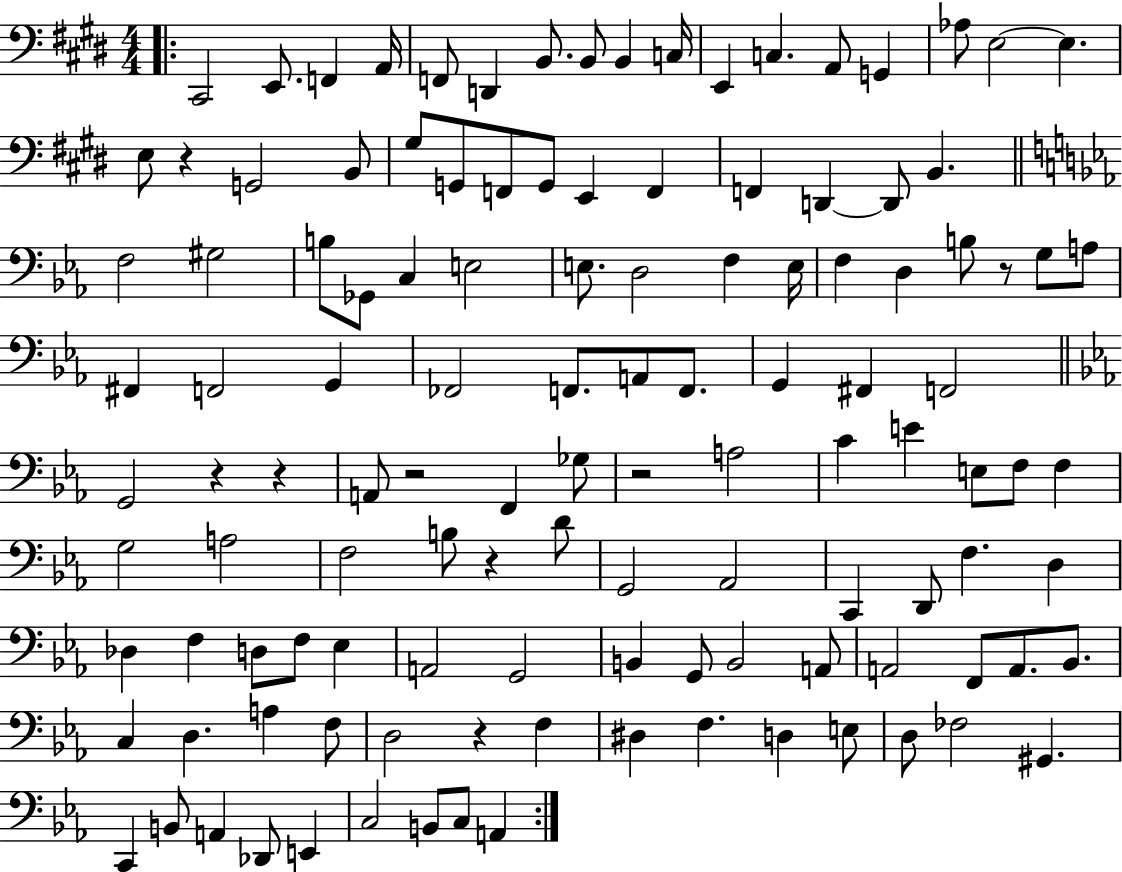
{
  \clef bass
  \numericTimeSignature
  \time 4/4
  \key e \major
  \repeat volta 2 { \bar ".|:" cis,2 e,8. f,4 a,16 | f,8 d,4 b,8. b,8 b,4 c16 | e,4 c4. a,8 g,4 | aes8 e2~ e4. | \break e8 r4 g,2 b,8 | gis8 g,8 f,8 g,8 e,4 f,4 | f,4 d,4~ d,8 b,4. | \bar "||" \break \key c \minor f2 gis2 | b8 ges,8 c4 e2 | e8. d2 f4 e16 | f4 d4 b8 r8 g8 a8 | \break fis,4 f,2 g,4 | fes,2 f,8. a,8 f,8. | g,4 fis,4 f,2 | \bar "||" \break \key ees \major g,2 r4 r4 | a,8 r2 f,4 ges8 | r2 a2 | c'4 e'4 e8 f8 f4 | \break g2 a2 | f2 b8 r4 d'8 | g,2 aes,2 | c,4 d,8 f4. d4 | \break des4 f4 d8 f8 ees4 | a,2 g,2 | b,4 g,8 b,2 a,8 | a,2 f,8 a,8. bes,8. | \break c4 d4. a4 f8 | d2 r4 f4 | dis4 f4. d4 e8 | d8 fes2 gis,4. | \break c,4 b,8 a,4 des,8 e,4 | c2 b,8 c8 a,4 | }
}